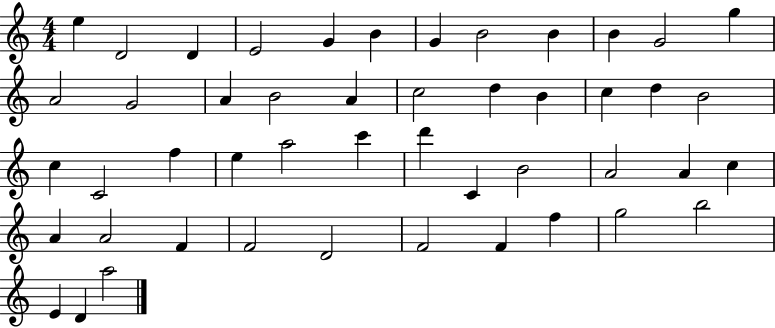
{
  \clef treble
  \numericTimeSignature
  \time 4/4
  \key c \major
  e''4 d'2 d'4 | e'2 g'4 b'4 | g'4 b'2 b'4 | b'4 g'2 g''4 | \break a'2 g'2 | a'4 b'2 a'4 | c''2 d''4 b'4 | c''4 d''4 b'2 | \break c''4 c'2 f''4 | e''4 a''2 c'''4 | d'''4 c'4 b'2 | a'2 a'4 c''4 | \break a'4 a'2 f'4 | f'2 d'2 | f'2 f'4 f''4 | g''2 b''2 | \break e'4 d'4 a''2 | \bar "|."
}